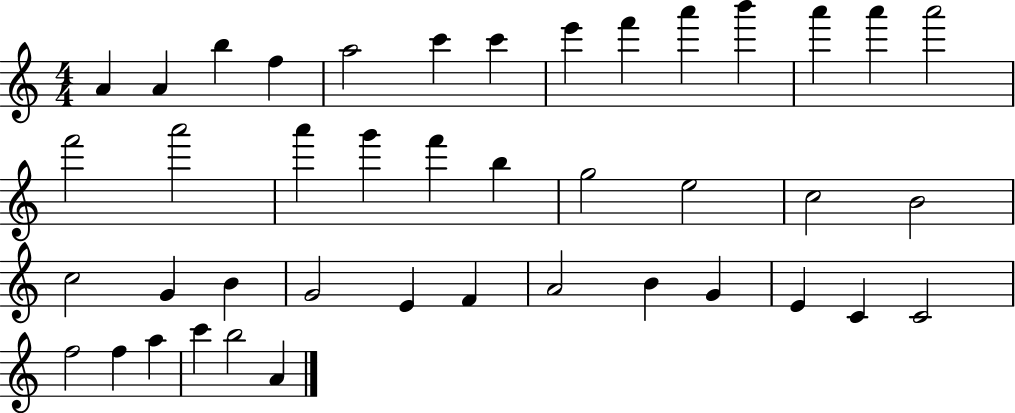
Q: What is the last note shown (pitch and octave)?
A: A4